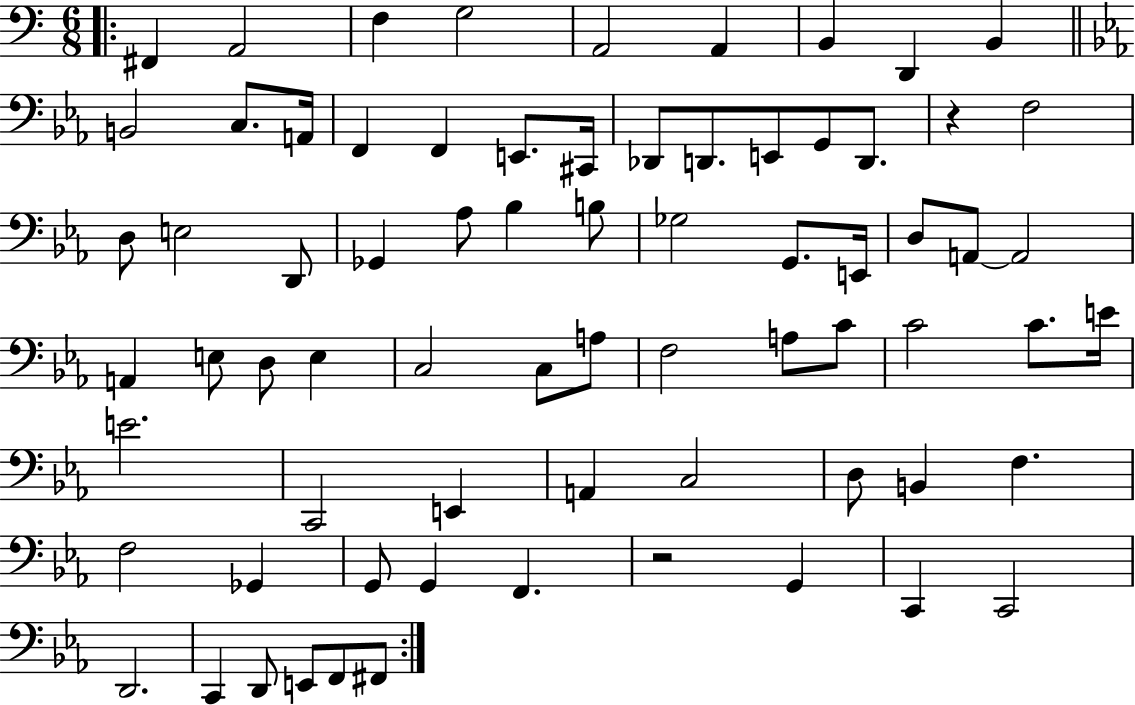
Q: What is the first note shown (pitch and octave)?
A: F#2